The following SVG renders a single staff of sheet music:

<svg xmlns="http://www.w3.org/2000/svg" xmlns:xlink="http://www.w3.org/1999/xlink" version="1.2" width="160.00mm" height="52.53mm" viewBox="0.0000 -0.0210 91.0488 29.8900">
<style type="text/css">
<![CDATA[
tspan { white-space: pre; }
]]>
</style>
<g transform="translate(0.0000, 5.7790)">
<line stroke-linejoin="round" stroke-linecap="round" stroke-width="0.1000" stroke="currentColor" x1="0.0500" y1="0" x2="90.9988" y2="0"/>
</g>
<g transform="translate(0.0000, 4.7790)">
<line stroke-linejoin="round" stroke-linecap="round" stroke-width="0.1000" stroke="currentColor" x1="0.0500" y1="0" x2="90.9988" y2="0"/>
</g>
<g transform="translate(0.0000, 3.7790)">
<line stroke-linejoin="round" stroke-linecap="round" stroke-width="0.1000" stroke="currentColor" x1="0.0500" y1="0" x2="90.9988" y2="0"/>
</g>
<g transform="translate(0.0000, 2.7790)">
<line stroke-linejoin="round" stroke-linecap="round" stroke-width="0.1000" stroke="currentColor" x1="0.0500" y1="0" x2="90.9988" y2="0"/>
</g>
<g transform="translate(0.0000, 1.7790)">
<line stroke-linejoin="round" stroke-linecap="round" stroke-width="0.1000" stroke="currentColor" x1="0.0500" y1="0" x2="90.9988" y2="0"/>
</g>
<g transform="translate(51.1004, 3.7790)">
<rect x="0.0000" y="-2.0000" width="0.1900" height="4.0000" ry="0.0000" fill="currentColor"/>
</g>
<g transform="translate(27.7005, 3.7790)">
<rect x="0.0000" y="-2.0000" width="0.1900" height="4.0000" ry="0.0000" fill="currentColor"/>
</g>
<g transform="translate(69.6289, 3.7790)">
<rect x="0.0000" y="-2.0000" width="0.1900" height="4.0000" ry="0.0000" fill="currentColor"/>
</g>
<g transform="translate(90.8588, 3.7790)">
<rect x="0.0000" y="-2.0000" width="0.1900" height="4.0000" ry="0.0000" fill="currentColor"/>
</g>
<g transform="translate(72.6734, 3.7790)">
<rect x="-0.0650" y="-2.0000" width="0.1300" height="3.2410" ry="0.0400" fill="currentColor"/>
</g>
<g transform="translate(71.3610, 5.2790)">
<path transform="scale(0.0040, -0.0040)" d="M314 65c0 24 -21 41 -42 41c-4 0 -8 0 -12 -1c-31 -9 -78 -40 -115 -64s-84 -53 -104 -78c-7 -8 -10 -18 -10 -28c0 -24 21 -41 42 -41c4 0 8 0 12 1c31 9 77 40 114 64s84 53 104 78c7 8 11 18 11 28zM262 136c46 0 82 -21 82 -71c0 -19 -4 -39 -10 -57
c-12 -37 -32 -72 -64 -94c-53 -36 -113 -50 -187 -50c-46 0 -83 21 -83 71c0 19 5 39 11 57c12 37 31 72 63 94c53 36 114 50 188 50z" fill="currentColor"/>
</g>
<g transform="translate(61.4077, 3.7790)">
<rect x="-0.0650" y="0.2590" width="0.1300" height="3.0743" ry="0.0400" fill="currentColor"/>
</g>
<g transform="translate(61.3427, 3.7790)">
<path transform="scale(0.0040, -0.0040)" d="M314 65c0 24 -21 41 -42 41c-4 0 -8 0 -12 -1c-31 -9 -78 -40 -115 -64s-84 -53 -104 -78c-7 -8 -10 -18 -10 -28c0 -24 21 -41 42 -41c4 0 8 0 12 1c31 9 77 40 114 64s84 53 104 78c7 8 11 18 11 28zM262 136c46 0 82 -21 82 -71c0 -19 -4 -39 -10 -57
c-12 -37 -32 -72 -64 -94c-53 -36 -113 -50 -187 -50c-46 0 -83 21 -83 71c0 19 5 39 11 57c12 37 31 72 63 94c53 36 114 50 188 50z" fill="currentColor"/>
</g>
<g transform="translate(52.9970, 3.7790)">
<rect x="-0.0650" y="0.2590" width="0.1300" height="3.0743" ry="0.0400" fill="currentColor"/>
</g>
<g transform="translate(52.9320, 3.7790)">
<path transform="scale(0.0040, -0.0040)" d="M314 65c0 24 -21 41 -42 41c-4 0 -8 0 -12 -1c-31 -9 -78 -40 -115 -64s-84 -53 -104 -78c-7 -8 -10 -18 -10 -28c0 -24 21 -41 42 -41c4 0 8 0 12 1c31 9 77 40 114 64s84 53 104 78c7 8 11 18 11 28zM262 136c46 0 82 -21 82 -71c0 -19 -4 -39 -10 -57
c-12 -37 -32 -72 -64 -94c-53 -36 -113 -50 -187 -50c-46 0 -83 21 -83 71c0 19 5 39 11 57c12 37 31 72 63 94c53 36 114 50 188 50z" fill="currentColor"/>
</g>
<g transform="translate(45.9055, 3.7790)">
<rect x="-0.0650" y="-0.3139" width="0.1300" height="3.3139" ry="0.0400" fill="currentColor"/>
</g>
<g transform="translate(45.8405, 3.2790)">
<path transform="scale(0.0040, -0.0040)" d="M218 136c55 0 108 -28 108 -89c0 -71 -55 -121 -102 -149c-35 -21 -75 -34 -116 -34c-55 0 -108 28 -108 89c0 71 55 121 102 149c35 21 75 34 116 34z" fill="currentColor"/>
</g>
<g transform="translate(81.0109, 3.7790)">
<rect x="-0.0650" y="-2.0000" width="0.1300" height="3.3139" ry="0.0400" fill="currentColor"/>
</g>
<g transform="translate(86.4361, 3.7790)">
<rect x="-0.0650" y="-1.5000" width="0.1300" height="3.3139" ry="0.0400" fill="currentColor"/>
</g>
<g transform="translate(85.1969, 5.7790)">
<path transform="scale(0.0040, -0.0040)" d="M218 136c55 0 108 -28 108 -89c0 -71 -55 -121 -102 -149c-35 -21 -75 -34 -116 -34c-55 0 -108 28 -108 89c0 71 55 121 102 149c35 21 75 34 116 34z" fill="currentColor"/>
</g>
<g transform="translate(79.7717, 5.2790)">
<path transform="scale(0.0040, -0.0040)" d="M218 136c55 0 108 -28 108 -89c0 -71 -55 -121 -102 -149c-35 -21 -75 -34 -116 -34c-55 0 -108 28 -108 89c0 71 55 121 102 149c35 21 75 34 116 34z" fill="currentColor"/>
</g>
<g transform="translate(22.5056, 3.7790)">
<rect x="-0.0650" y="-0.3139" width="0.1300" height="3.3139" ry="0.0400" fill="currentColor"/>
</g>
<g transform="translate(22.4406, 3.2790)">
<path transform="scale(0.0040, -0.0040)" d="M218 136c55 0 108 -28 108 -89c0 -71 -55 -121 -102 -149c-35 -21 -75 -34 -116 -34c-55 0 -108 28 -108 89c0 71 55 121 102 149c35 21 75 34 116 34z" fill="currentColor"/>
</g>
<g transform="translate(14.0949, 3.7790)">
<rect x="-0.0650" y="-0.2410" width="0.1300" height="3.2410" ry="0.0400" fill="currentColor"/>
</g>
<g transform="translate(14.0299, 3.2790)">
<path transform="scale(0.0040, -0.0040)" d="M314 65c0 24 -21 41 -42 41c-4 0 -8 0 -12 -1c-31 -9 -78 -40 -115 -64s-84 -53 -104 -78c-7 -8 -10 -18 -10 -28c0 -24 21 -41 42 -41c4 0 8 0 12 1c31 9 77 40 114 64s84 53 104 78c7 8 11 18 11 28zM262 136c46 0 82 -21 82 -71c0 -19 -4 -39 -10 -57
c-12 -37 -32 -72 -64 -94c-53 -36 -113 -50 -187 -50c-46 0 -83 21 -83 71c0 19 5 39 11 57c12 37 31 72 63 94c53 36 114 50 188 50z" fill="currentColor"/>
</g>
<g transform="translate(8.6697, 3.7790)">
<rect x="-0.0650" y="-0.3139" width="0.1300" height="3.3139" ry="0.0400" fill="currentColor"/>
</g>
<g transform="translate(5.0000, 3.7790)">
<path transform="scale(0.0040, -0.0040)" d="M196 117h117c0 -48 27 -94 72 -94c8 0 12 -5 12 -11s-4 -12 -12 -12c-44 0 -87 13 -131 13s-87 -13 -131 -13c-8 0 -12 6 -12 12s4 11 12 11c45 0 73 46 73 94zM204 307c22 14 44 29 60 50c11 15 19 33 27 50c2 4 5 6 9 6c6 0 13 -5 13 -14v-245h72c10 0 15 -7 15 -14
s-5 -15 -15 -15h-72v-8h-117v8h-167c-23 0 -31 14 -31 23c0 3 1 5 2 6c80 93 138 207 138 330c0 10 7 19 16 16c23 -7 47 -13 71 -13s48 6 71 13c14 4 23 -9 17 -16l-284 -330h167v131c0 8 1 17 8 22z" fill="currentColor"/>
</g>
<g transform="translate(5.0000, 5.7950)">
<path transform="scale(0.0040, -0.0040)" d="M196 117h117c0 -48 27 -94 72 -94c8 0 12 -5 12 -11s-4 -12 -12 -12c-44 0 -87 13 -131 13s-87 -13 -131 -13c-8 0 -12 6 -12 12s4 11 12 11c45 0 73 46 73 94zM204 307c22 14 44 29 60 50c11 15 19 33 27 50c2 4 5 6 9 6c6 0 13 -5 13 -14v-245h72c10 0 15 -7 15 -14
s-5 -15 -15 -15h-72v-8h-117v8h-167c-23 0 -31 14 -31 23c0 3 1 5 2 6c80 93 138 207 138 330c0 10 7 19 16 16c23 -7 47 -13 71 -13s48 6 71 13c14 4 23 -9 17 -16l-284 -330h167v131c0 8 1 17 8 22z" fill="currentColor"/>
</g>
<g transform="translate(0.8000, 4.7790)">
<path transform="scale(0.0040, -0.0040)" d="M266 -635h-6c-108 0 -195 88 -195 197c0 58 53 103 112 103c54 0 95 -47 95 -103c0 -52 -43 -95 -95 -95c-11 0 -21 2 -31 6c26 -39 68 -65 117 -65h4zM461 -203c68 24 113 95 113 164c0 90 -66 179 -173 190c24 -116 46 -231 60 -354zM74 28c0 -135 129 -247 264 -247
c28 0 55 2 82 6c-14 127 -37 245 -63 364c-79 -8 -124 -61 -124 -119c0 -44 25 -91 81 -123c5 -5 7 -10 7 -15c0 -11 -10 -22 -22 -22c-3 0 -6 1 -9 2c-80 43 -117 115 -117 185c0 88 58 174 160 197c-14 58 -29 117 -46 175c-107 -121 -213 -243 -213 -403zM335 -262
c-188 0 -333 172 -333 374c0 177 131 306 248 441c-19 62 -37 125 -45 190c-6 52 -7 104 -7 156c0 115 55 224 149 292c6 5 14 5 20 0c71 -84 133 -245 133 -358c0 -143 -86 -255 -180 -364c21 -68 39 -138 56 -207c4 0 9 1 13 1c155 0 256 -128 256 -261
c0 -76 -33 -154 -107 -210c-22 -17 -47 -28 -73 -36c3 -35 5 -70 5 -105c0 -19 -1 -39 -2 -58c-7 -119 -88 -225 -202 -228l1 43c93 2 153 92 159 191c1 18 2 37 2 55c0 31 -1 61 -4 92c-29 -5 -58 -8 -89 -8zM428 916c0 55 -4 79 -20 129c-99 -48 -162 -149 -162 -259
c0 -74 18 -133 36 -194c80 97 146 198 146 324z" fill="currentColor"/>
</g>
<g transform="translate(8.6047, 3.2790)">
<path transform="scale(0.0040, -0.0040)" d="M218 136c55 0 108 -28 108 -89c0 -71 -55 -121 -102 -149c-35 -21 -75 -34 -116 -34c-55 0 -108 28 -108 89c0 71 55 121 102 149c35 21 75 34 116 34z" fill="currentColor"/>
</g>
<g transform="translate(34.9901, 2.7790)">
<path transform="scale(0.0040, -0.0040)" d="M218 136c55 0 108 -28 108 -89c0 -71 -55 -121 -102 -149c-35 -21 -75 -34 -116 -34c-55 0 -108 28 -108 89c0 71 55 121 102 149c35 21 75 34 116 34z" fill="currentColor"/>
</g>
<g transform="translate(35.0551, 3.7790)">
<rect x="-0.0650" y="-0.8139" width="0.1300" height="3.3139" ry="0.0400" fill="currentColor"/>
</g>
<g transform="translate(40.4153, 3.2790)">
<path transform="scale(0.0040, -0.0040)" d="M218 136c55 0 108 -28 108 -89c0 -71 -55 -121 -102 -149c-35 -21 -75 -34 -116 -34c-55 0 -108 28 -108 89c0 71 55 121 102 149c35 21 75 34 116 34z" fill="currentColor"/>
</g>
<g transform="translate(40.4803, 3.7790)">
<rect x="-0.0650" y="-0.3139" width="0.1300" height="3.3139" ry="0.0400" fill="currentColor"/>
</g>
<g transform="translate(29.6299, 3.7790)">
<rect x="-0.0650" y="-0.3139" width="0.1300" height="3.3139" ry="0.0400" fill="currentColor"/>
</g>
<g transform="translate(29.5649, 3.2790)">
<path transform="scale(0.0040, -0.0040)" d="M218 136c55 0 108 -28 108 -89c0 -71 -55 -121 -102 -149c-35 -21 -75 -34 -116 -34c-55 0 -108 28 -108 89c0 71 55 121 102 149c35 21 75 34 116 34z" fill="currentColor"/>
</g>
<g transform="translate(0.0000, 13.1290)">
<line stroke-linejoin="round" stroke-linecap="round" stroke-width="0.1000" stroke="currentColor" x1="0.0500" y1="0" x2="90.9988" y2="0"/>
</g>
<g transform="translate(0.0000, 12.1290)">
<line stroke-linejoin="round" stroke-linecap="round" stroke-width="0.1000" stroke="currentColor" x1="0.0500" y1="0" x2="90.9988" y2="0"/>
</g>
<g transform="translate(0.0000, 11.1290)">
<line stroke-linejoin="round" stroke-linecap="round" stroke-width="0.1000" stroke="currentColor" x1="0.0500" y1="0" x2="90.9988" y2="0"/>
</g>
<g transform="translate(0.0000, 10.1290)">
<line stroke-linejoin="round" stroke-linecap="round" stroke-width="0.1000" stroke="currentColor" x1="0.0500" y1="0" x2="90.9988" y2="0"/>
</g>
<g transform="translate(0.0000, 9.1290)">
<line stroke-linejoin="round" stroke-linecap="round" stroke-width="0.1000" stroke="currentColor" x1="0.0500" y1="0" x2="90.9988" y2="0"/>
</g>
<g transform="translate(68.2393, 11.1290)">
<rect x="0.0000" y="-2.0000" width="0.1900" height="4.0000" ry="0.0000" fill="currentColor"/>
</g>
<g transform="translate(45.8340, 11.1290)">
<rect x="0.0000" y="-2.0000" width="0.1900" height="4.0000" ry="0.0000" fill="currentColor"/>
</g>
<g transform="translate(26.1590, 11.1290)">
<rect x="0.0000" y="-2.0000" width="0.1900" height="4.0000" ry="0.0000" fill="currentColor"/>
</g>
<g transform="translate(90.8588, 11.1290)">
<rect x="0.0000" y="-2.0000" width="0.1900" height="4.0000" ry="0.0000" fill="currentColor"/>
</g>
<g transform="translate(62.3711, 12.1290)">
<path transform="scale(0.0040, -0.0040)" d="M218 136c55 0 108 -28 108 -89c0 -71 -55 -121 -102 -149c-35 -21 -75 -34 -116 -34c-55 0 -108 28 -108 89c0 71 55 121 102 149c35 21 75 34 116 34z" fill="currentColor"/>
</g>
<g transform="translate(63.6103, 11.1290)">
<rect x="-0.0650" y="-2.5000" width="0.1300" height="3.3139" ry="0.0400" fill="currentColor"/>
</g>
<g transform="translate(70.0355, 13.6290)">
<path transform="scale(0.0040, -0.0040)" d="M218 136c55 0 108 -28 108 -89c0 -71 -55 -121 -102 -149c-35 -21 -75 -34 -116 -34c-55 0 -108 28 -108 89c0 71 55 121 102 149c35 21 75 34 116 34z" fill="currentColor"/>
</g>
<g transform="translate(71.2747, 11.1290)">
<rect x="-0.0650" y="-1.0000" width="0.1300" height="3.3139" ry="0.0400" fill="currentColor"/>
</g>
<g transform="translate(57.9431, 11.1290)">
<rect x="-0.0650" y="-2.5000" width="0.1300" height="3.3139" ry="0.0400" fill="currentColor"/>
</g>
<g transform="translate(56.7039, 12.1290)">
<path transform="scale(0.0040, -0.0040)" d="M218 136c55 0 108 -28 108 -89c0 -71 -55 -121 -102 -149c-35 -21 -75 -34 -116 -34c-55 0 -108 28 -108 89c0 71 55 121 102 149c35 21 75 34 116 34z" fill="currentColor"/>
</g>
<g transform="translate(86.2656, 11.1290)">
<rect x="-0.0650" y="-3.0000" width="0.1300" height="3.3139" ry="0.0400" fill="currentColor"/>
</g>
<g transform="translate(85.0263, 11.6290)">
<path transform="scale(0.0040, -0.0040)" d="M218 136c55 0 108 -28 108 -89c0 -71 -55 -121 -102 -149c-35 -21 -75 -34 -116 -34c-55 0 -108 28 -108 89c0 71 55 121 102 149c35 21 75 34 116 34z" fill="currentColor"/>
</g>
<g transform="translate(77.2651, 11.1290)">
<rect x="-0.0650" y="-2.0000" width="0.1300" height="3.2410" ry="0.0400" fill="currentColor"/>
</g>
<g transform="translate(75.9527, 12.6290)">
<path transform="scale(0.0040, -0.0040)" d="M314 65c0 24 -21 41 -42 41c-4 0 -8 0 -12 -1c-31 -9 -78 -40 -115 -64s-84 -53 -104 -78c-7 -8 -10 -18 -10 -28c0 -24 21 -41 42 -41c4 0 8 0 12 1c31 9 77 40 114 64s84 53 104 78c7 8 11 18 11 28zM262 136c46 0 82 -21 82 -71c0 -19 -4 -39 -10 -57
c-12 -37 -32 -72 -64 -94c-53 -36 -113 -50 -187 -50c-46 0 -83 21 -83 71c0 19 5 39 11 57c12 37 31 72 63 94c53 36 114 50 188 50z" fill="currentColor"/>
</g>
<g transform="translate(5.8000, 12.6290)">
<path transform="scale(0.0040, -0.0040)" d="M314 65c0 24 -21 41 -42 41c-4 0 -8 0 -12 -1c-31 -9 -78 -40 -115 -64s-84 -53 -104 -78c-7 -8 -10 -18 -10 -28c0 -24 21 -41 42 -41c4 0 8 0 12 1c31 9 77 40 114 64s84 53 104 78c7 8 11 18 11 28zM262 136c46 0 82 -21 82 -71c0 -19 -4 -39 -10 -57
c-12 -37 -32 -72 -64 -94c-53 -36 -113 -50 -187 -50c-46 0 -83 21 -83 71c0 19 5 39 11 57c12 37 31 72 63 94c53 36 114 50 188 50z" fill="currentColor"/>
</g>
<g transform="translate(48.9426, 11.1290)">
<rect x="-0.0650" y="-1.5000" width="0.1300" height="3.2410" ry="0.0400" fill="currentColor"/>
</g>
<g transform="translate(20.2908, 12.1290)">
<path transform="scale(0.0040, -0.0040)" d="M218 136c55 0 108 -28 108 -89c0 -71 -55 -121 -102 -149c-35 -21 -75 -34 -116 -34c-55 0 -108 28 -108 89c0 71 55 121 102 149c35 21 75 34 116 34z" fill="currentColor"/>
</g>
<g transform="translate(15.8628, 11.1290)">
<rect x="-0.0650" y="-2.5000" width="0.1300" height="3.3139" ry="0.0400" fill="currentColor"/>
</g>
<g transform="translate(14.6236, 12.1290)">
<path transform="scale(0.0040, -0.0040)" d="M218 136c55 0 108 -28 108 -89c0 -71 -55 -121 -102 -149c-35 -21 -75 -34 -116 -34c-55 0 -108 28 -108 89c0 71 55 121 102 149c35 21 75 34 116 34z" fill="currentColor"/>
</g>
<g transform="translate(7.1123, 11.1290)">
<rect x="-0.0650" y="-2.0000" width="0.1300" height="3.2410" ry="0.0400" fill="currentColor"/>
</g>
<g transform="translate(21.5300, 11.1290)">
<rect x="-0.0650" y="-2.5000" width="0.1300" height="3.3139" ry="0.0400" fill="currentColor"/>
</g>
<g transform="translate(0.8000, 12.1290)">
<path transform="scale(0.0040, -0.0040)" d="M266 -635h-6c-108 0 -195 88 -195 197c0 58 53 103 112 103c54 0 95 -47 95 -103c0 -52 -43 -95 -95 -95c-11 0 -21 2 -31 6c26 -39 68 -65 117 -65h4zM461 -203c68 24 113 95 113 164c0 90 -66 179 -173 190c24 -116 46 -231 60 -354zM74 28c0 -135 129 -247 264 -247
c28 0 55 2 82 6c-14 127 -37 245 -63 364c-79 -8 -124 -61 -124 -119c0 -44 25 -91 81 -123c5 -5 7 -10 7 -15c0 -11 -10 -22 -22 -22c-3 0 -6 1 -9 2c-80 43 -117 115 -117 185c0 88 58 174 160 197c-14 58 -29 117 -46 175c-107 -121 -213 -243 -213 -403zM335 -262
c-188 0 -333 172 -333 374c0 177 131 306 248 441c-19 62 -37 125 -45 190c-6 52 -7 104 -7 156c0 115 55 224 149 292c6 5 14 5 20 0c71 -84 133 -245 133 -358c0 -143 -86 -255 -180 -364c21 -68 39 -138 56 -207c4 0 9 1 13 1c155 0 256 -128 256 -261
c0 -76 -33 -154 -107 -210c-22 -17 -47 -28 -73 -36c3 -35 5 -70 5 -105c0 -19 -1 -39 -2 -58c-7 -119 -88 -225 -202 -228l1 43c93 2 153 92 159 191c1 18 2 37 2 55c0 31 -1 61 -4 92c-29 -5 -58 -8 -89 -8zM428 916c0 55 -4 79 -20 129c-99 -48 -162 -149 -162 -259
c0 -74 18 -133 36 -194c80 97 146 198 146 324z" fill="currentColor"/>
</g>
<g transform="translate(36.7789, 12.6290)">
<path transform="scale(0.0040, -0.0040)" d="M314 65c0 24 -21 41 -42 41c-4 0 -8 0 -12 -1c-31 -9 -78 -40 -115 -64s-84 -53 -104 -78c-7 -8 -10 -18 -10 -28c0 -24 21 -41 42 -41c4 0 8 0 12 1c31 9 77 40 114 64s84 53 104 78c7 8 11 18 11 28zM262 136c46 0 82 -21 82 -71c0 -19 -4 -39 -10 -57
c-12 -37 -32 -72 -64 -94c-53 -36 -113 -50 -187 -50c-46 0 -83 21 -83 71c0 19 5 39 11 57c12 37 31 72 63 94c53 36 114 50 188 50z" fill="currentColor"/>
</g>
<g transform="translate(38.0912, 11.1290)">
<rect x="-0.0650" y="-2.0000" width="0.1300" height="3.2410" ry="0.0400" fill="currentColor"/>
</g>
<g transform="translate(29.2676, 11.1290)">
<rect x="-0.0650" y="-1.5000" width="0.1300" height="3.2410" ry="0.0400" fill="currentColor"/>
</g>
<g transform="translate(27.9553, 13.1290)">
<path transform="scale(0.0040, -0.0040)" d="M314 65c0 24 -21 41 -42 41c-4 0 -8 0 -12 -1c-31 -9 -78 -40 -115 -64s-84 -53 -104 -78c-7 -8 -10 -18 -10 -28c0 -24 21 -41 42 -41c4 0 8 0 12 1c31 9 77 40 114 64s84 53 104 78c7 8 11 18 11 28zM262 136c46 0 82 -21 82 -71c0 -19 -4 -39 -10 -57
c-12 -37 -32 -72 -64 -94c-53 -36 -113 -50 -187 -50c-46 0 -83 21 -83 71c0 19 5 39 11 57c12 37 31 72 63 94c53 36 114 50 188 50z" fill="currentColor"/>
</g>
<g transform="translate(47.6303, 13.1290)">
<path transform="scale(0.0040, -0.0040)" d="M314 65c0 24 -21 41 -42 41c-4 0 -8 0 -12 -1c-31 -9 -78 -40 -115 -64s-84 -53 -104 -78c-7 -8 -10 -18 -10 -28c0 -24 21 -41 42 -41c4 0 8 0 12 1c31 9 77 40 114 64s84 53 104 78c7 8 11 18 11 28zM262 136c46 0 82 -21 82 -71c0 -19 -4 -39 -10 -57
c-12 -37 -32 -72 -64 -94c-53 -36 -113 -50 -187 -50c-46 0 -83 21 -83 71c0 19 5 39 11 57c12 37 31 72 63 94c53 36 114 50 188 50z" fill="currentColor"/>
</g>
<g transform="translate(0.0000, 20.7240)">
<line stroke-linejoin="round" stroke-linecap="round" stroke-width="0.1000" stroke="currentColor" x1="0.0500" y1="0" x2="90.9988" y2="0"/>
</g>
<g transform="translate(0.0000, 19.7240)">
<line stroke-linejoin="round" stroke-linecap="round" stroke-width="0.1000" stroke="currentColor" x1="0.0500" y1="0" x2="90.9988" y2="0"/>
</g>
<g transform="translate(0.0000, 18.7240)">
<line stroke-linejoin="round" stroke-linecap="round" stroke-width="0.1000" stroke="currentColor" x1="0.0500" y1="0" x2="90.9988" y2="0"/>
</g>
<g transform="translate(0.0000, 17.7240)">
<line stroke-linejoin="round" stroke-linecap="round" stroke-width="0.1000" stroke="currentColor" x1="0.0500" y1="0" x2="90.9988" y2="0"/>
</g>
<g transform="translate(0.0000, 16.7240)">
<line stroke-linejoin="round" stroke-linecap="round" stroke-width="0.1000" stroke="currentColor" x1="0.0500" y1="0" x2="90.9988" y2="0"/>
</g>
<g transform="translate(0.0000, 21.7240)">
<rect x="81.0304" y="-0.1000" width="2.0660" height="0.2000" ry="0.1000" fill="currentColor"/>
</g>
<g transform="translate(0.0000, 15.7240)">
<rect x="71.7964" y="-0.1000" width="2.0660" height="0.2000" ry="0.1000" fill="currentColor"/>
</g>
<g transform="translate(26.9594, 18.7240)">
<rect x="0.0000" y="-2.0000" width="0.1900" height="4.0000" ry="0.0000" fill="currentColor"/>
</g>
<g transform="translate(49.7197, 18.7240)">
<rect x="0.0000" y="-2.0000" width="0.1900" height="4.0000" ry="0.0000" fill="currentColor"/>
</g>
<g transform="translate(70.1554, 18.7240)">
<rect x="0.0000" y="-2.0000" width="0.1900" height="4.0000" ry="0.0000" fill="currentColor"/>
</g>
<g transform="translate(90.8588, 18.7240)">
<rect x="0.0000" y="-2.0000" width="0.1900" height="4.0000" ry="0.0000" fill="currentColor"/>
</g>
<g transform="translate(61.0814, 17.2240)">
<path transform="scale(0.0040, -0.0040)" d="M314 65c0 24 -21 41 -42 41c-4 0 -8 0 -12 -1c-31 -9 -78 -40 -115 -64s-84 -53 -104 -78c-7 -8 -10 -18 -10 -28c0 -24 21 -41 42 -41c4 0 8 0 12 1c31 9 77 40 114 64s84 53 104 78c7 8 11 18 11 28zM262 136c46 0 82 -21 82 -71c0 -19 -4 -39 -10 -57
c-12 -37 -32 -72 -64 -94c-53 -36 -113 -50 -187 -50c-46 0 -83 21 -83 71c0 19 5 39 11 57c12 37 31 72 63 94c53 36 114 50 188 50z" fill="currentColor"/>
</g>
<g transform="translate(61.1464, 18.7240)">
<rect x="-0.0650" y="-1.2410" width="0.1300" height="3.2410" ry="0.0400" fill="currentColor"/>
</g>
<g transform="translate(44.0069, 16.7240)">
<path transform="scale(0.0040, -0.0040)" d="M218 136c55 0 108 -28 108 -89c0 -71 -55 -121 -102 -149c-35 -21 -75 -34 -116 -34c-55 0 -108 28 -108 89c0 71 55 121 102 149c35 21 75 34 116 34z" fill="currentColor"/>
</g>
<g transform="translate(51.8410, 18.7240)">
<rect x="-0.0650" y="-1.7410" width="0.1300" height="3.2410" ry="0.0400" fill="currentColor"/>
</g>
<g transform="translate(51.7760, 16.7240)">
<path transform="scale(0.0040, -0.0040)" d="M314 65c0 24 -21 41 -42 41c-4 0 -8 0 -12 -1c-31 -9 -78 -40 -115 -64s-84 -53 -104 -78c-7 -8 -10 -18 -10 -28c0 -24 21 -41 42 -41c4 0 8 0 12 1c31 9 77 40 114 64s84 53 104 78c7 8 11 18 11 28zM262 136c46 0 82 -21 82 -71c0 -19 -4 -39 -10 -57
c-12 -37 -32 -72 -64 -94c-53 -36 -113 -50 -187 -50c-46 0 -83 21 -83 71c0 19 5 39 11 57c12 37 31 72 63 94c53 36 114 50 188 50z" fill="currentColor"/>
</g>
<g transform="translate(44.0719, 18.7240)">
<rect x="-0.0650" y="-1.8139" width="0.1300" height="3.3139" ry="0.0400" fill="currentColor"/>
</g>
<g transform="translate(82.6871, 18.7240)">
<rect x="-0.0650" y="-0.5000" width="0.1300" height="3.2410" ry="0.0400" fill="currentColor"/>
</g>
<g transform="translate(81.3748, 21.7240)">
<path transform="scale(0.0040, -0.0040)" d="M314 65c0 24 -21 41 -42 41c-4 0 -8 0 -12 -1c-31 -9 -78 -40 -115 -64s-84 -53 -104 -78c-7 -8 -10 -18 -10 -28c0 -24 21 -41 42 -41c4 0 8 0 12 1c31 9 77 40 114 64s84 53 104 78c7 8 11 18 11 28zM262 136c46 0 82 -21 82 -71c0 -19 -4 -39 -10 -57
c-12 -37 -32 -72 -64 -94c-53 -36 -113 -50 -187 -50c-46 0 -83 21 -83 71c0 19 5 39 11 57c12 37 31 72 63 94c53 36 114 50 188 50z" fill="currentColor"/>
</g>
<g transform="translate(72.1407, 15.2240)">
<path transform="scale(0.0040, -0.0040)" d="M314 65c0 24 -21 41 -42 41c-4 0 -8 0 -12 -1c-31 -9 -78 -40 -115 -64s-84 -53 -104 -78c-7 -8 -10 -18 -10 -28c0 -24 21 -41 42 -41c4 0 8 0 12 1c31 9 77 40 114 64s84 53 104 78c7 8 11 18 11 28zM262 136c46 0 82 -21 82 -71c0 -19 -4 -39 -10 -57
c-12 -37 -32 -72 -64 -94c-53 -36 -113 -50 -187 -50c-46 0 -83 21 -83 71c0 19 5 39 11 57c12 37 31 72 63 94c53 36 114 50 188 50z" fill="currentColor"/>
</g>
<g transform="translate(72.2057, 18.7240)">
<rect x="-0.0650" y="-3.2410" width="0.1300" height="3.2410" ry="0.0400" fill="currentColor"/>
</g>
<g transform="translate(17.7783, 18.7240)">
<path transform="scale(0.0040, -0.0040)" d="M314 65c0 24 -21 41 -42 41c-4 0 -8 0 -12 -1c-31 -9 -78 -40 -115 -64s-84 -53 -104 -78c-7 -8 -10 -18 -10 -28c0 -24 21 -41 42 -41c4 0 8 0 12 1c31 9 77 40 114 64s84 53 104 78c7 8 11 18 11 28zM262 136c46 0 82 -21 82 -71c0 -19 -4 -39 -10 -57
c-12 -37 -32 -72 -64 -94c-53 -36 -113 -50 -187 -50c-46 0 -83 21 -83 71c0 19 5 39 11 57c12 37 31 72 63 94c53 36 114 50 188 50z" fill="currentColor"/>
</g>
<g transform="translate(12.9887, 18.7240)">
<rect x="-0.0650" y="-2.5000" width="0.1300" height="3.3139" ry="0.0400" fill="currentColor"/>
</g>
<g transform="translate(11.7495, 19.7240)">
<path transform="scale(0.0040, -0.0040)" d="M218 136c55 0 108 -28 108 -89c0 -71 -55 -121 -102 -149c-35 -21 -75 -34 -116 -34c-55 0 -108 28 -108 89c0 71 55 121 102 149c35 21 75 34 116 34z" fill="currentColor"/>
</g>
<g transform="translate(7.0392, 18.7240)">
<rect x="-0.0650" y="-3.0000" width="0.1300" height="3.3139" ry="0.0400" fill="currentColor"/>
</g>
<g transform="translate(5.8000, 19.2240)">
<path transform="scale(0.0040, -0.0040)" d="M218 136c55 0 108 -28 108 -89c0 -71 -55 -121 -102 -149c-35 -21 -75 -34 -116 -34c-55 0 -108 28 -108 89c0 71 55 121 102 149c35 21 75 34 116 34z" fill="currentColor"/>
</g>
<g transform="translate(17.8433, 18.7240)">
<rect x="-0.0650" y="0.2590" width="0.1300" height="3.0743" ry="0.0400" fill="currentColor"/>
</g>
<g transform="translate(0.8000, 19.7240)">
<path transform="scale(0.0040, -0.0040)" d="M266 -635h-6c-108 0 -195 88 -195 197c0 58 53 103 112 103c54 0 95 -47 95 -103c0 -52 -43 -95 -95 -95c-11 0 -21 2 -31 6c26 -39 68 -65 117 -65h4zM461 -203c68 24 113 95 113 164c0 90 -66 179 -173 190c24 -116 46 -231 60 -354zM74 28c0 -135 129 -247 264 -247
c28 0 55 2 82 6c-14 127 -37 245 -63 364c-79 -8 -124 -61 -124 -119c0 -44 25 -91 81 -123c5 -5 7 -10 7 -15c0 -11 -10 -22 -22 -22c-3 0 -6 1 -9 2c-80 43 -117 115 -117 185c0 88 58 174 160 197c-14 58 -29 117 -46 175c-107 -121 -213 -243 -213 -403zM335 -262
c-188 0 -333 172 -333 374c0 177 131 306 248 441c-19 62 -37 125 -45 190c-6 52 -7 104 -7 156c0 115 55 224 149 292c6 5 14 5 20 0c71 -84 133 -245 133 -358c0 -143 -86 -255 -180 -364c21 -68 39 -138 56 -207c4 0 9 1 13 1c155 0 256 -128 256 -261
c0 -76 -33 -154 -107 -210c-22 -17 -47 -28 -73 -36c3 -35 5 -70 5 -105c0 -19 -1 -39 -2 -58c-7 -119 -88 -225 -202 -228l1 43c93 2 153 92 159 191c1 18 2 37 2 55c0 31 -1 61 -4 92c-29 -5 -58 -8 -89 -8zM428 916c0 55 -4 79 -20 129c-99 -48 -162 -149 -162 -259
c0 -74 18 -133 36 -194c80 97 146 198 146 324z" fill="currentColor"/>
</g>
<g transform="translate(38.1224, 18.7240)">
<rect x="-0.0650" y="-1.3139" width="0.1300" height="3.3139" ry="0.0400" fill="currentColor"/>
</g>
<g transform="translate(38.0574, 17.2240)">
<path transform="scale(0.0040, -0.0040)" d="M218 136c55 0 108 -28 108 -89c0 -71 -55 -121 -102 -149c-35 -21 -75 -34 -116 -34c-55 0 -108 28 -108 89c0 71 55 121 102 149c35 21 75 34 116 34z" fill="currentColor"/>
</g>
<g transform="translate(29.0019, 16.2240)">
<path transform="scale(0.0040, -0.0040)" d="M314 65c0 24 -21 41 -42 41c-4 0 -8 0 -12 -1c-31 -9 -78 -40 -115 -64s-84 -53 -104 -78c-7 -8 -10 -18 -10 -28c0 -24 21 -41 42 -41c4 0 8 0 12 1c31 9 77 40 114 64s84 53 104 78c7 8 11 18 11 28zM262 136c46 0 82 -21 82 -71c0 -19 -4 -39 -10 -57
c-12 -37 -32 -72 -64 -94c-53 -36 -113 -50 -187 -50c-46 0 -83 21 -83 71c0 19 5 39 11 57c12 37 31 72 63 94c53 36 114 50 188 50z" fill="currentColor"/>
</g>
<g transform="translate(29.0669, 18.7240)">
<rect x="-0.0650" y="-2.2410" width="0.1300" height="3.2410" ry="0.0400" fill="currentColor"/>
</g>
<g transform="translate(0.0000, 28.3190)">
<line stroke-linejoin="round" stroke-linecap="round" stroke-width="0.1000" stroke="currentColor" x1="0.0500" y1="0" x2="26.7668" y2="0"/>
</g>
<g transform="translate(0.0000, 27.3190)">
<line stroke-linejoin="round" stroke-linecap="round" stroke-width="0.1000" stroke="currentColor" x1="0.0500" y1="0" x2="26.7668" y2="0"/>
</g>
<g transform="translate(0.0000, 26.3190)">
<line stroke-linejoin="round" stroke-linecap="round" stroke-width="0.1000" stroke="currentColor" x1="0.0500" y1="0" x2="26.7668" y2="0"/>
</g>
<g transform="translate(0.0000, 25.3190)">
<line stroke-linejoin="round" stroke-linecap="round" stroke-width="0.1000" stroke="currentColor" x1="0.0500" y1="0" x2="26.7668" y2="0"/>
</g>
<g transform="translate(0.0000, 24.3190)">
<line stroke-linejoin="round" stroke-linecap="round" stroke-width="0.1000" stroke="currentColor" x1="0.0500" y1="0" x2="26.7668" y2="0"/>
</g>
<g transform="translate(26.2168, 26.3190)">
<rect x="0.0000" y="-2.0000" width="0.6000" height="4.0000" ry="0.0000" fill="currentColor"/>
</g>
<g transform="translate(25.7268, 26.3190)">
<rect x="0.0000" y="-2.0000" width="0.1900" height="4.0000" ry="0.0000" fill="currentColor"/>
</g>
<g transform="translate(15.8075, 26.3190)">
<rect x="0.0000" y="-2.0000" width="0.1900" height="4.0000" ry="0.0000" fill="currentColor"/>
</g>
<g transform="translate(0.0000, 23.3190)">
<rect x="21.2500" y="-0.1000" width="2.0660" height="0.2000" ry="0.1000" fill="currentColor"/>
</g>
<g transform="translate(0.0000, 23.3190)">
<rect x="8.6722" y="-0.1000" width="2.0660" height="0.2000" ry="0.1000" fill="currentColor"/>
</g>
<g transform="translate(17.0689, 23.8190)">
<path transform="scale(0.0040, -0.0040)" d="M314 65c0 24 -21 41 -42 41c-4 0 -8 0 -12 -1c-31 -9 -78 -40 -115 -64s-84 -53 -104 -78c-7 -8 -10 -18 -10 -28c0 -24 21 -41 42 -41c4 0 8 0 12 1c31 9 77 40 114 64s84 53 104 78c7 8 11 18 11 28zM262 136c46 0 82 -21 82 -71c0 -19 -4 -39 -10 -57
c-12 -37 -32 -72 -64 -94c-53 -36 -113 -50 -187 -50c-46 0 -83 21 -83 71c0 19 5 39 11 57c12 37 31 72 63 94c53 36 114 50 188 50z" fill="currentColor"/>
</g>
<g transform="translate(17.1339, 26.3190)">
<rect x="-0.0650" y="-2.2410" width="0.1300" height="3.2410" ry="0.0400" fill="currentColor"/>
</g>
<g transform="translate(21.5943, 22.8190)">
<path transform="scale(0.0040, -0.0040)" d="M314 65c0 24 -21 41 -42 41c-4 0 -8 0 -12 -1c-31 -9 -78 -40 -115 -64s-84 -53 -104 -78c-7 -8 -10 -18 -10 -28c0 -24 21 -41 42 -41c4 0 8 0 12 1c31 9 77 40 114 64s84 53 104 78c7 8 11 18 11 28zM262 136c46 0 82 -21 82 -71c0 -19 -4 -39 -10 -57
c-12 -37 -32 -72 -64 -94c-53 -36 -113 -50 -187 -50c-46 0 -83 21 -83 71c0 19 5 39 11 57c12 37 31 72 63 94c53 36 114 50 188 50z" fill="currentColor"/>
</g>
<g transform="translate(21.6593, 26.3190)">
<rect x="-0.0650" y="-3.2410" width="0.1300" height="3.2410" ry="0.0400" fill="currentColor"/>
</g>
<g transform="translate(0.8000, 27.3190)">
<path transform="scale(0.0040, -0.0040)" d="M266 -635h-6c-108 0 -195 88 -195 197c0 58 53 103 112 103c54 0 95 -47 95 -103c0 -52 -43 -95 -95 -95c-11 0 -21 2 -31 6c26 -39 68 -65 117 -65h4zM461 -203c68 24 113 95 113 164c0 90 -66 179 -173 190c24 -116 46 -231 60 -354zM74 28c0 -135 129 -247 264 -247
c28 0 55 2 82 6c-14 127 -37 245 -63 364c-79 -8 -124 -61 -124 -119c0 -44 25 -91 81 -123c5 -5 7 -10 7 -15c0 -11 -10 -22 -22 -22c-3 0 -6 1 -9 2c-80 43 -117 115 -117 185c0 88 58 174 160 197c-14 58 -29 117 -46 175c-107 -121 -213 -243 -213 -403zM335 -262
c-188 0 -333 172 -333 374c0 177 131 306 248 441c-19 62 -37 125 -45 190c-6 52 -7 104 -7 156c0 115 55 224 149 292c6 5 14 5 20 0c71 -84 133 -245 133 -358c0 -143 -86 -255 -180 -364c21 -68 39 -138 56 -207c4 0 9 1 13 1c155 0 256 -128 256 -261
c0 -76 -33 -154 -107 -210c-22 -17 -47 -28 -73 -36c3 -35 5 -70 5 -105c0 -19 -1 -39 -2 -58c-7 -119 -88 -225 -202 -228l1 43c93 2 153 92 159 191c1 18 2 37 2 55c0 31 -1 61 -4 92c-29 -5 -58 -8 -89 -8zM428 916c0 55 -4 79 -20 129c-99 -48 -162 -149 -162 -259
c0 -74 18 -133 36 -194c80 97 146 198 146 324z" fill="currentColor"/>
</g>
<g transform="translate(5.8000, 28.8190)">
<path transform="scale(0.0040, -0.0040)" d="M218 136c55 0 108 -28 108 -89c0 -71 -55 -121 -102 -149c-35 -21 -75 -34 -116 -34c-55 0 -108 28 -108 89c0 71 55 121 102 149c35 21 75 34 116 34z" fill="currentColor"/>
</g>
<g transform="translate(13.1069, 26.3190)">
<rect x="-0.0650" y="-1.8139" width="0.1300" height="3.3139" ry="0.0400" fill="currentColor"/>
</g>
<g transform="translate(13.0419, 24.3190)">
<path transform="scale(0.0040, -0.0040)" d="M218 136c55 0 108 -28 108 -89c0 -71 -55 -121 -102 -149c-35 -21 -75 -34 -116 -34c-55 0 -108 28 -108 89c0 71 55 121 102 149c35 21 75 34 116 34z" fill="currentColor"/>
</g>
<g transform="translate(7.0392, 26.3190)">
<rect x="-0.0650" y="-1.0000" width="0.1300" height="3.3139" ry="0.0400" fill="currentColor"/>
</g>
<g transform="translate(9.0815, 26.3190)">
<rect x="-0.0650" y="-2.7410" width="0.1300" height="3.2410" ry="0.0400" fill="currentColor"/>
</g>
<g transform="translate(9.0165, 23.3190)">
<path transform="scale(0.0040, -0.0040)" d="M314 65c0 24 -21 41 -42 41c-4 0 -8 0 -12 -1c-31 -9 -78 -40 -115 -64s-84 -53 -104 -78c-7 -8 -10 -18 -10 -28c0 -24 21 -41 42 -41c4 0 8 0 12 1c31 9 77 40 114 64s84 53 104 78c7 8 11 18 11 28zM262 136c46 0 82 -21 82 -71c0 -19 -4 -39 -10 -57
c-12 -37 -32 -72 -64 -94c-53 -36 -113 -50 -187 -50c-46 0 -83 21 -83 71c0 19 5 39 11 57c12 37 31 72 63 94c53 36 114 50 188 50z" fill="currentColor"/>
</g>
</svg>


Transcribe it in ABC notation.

X:1
T:
M:4/4
L:1/8
K:C
c2 c4 c2 | c2 d2 c2 c2 | B4 B4 | F4 F2 E2 |
F4 G2 G2 | E4 F4 | E4 G2 G2 | D2 F4 A2 |
A2 G2 B4 | g4 e2 f2 | f4 e4 | b4 C4 |
D2 a4 f2 | g4 b4 |]